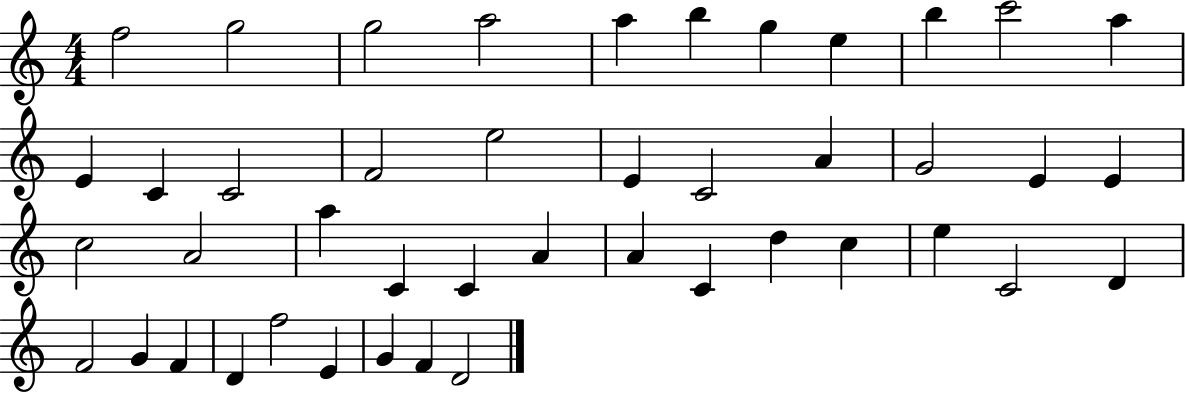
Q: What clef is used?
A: treble